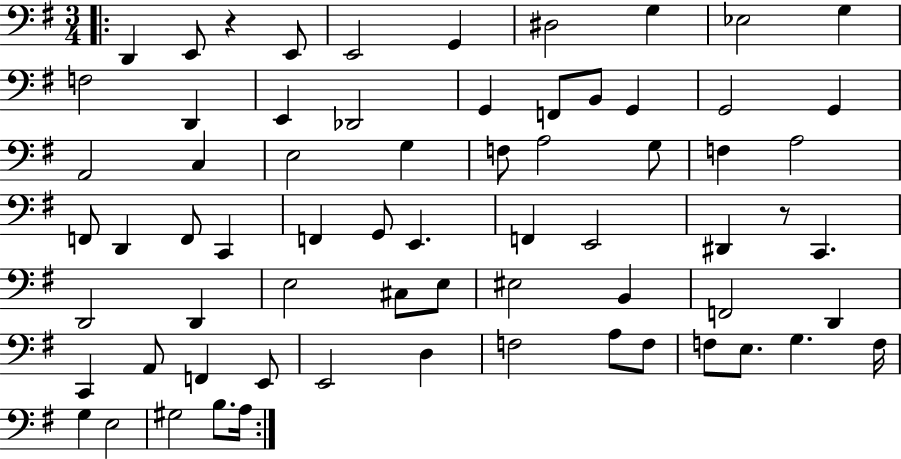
X:1
T:
M:3/4
L:1/8
K:G clef=bass
|: D,,2 E,, z2 E,, | E,,4 G,,2 | ^D,4 G,2 | _E,4 G,2 |
=F,4 D,,2 | E,,2 _D,,4 | G,,2 =F,, B,, G,,2 | G,,4 G,,2 |
A,,4 C,2 | E,4 G,2 | =F, A,4 G, | =F,2 A,4 |
=F,, D,,2 =F,, C,,2 | =F,,2 G,, E,,3 | =F,,2 E,,4 | ^D,,2 z C,,3 |
D,,4 D,,2 | E,4 ^C, E, | ^E,4 B,,2 | =F,,4 D,,2 |
C,,2 A,, =F,,2 E,, | E,,4 D,2 | =F,4 A, =F, | =F, E,3/2 G,3 =F,/2 |
G,2 E,4 | ^G,4 B,3/2 A,/2 :|